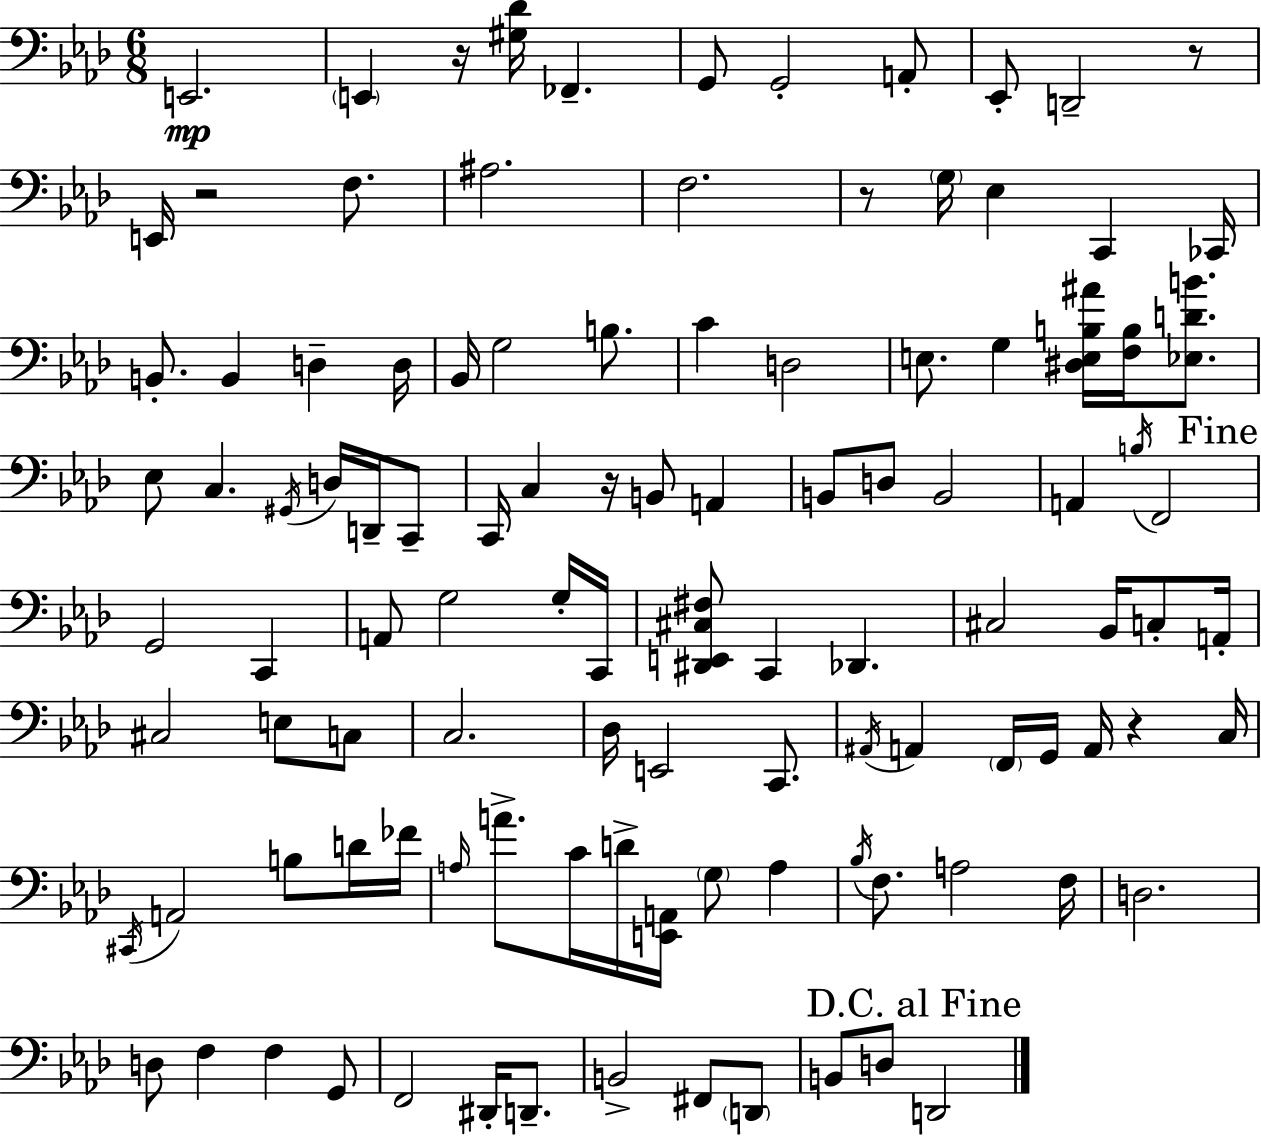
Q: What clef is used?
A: bass